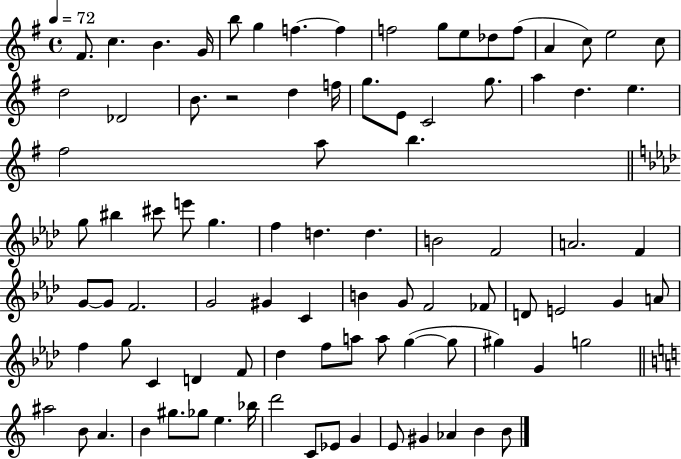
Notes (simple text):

F#4/e. C5/q. B4/q. G4/s B5/e G5/q F5/q. F5/q F5/h G5/e E5/e Db5/e F5/e A4/q C5/e E5/h C5/e D5/h Db4/h B4/e. R/h D5/q F5/s G5/e. E4/e C4/h G5/e. A5/q D5/q. E5/q. F#5/h A5/e B5/q. G5/e B#5/q C#6/e E6/e G5/q. F5/q D5/q. D5/q. B4/h F4/h A4/h. F4/q G4/e G4/e F4/h. G4/h G#4/q C4/q B4/q G4/e F4/h Fb4/e D4/e E4/h G4/q A4/e F5/q G5/e C4/q D4/q F4/e Db5/q F5/e A5/e A5/e G5/q G5/e G#5/q G4/q G5/h A#5/h B4/e A4/q. B4/q G#5/e. Gb5/e E5/q. Bb5/s D6/h C4/e Eb4/e G4/q E4/e G#4/q Ab4/q B4/q B4/e